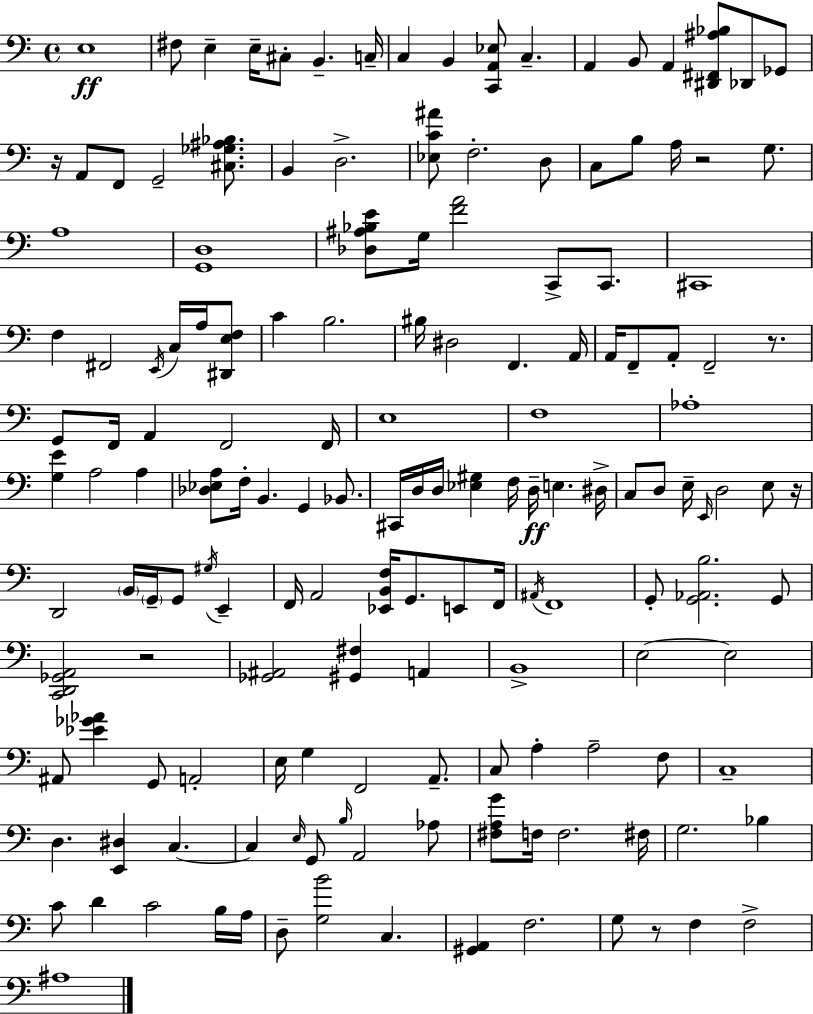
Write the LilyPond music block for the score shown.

{
  \clef bass
  \time 4/4
  \defaultTimeSignature
  \key c \major
  e1\ff | fis8 e4-- e16-- cis8-. b,4.-- c16-- | c4 b,4 <c, a, ees>8 c4.-- | a,4 b,8 a,4 <dis, fis, ais bes>8 des,8 ges,8 | \break r16 a,8 f,8 g,2-- <cis ges ais bes>8. | b,4 d2.-> | <ees c' ais'>8 f2.-. d8 | c8 b8 a16 r2 g8. | \break a1 | <g, d>1 | <des ais bes e'>8 g16 <f' a'>2 c,8-> c,8. | cis,1 | \break f4 fis,2 \acciaccatura { e,16 } c16 a16 <dis, e f>8 | c'4 b2. | bis16 dis2 f,4. a,16 | a,16 f,8-- a,8-. f,2-- r8. | \break g,8 f,16 a,4 f,2 f,16 | e1 | f1 | aes1-. | \break <g e'>4 a2 a4 | <des ees a>8 f16-. b,4. g,4 bes,8. | cis,16 d16 d16 <ees gis>4 f16 d16--\ff e4. dis16-> | c8 d8 e16-- \grace { e,16 } d2 e8 r16 | \break d,2 \parenthesize b,16 \parenthesize g,16-- g,8 \acciaccatura { gis16 } e,4-- | f,16 a,2 <ees, b, f>16 g,8. e,8 f,16 | \acciaccatura { ais,16 } f,1 | g,8-. <g, aes, b>2. g,8 | \break <c, d, ges, a,>2 r2 | <ges, ais,>2 <gis, fis>4 a,4 | b,1-> | e2~ e2 | \break ais,8 <ees' ges' aes'>4 g,8 a,2-. | e16 g4 f,2 a,8.-- | c8 a4-. a2-- f8 | c1-- | \break d4. <e, dis>4 c4.~ | c4 \grace { e16 } g,8 \grace { b16 } a,2 aes8 | <fis a g'>8 f16 f2. fis16 | g2. bes4 | \break c'8 d'4 c'2 b16 a16 | d8-- <g b'>2 c4. | <gis, a,>4 f2. | g8 r8 f4 f2-> | \break ais1 | \bar "|."
}